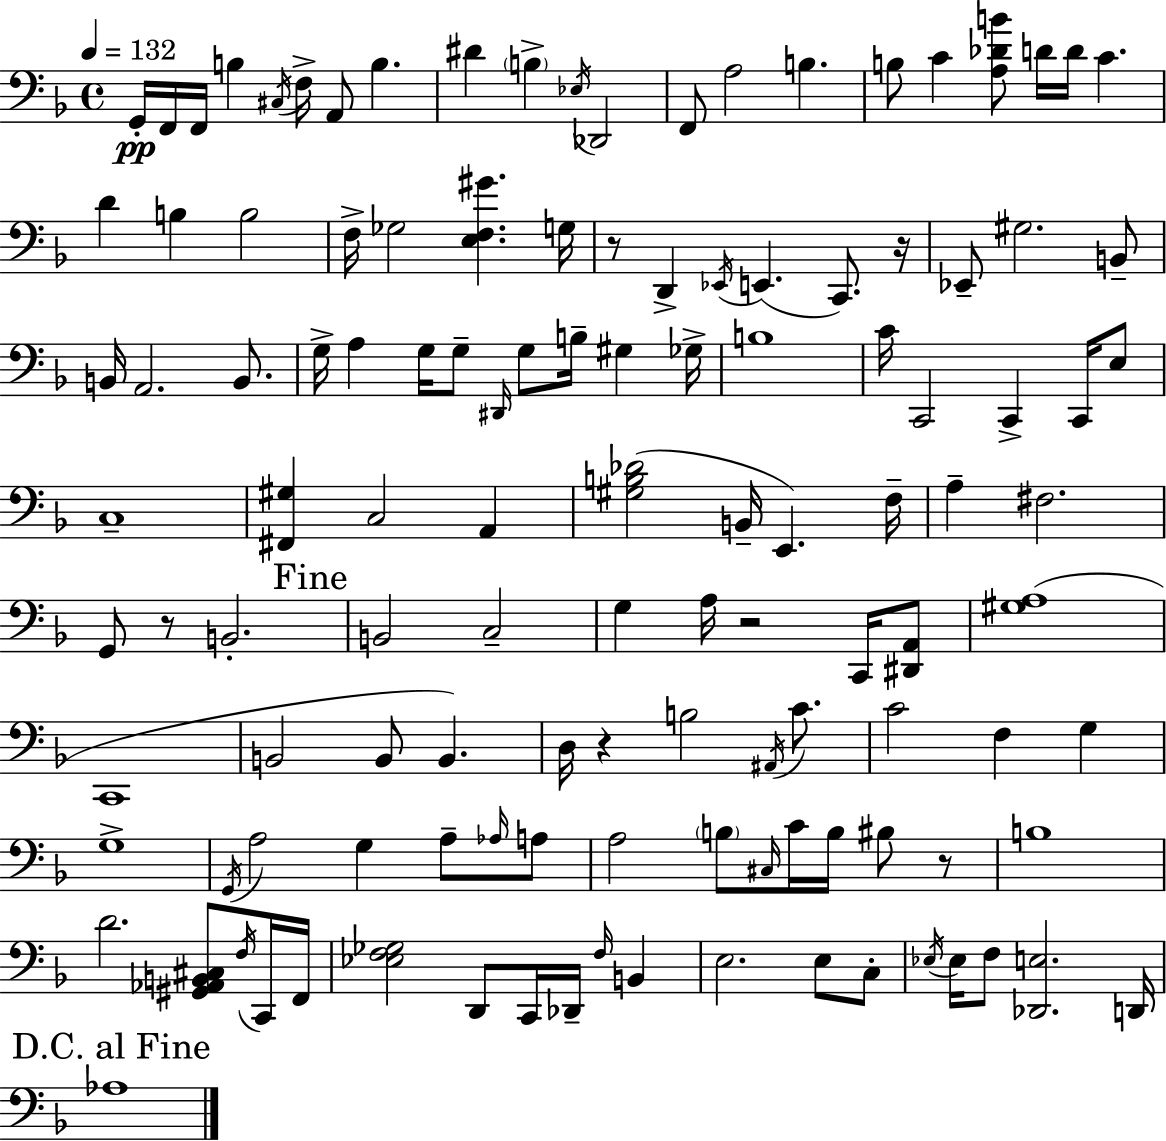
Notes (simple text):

G2/s F2/s F2/s B3/q {C#3/s} F3/s A2/e B3/q. D#4/q B3/q {Eb3/s} Db2/h F2/e A3/h B3/q. B3/e C4/q [A3,Db4,B4]/e D4/s D4/s C4/q. D4/q B3/q B3/h F3/s Gb3/h [E3,F3,G#4]/q. G3/s R/e D2/q {Eb2/s} E2/q. C2/e. R/s Eb2/e G#3/h. B2/e B2/s A2/h. B2/e. G3/s A3/q G3/s G3/e {D#2/s} G3/e B3/s G#3/q Gb3/s B3/w C4/s C2/h C2/q C2/s E3/e C3/w [F#2,G#3]/q C3/h A2/q [G#3,B3,Db4]/h B2/s E2/q. F3/s A3/q F#3/h. G2/e R/e B2/h. B2/h C3/h G3/q A3/s R/h C2/s [D#2,A2]/e [G#3,A3]/w C2/w B2/h B2/e B2/q. D3/s R/q B3/h {A#2/s} C4/e. C4/h F3/q G3/q G3/w {G2/s} A3/h G3/q A3/e {Ab3/s} A3/e A3/h B3/e {C#3/s} C4/s B3/s B#3/e R/e B3/w D4/h. [G#2,Ab2,B2,C#3]/e {F3/s} C2/s F2/s [Eb3,F3,Gb3]/h D2/e C2/s Db2/s {F3/s} B2/q E3/h. E3/e C3/e {Eb3/s} Eb3/s F3/e [Db2,E3]/h. D2/s Ab3/w